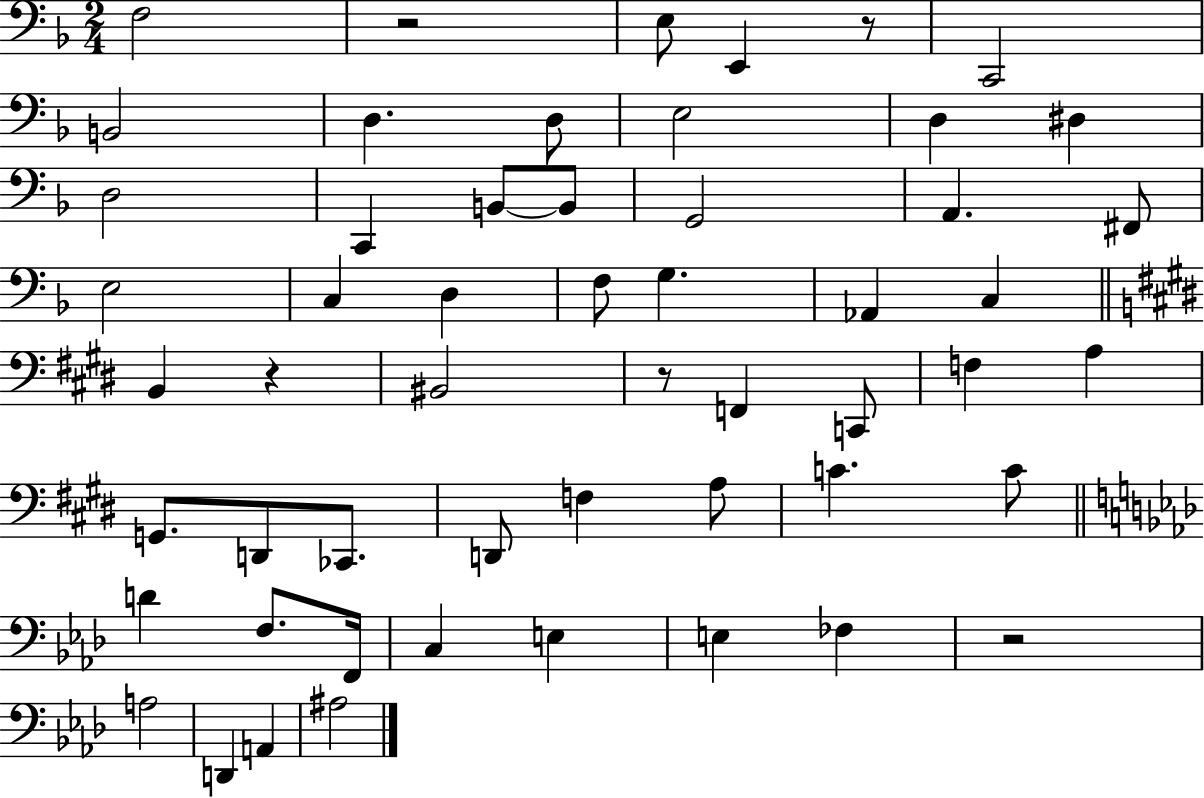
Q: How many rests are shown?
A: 5